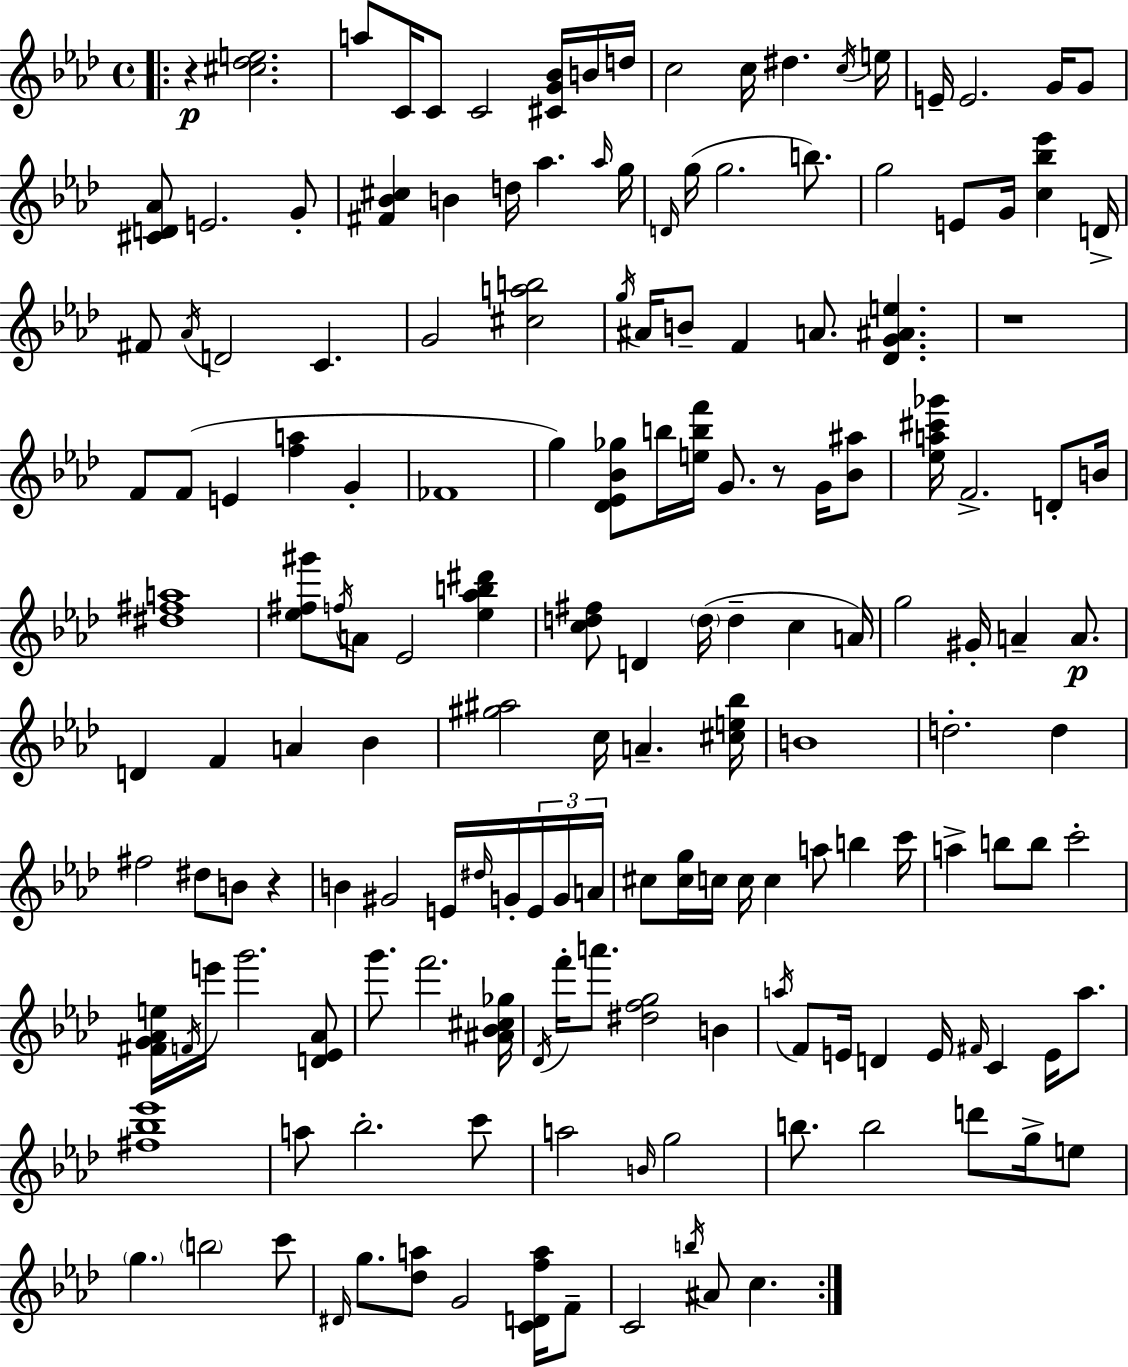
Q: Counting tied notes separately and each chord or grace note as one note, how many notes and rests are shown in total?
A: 165